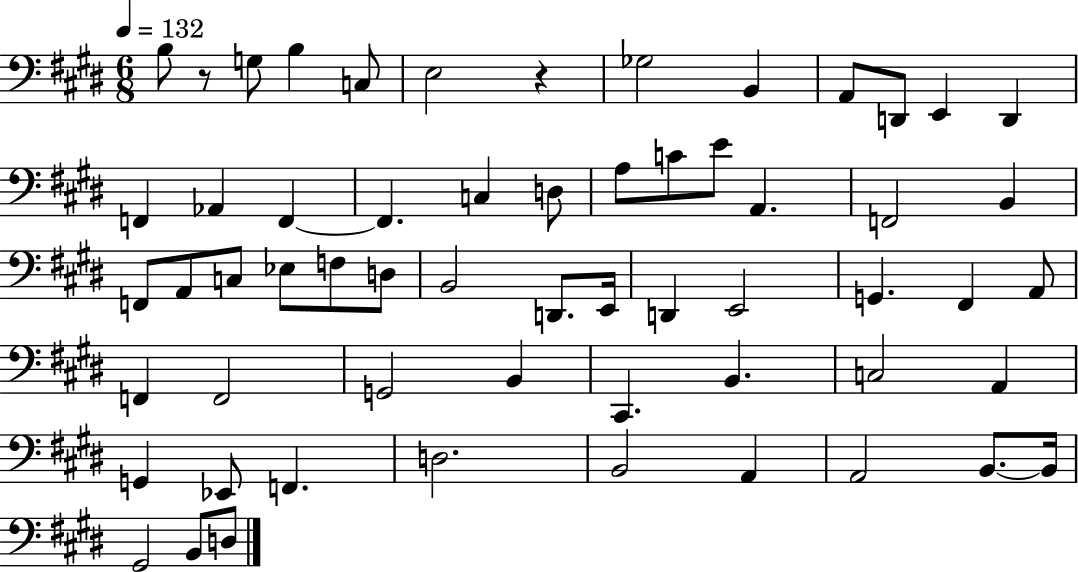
B3/e R/e G3/e B3/q C3/e E3/h R/q Gb3/h B2/q A2/e D2/e E2/q D2/q F2/q Ab2/q F2/q F2/q. C3/q D3/e A3/e C4/e E4/e A2/q. F2/h B2/q F2/e A2/e C3/e Eb3/e F3/e D3/e B2/h D2/e. E2/s D2/q E2/h G2/q. F#2/q A2/e F2/q F2/h G2/h B2/q C#2/q. B2/q. C3/h A2/q G2/q Eb2/e F2/q. D3/h. B2/h A2/q A2/h B2/e. B2/s G#2/h B2/e D3/e